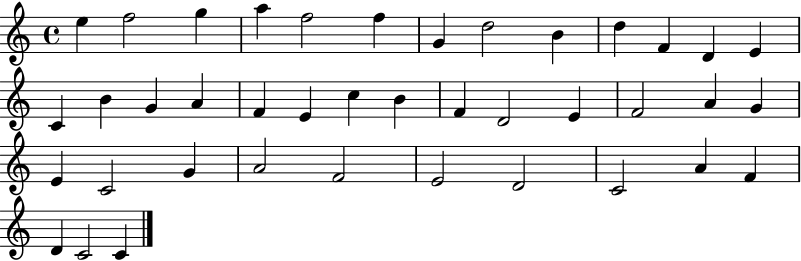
X:1
T:
M:C
L:1/8
K:C
e2 f4 g2 | a2 f4 f2 | G2 d4 B2 | d2 F2 D2 E2 |
C2 B2 G2 A2 | F2 E2 c2 B2 | F2 D4 E2 | F4 A2 G2 |
E2 C4 G2 | A4 F4 | E4 D4 | C4 A2 F2 |
D2 C4 C2 |]